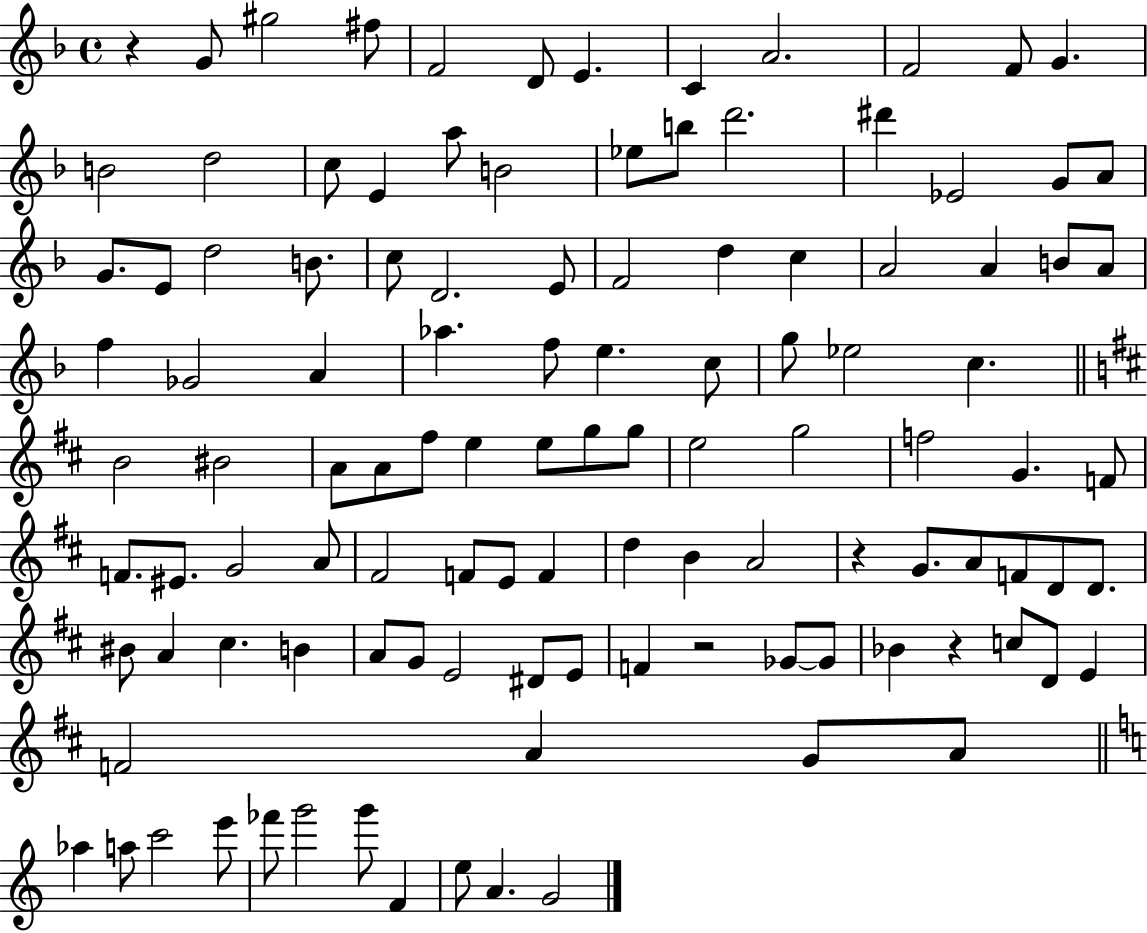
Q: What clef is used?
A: treble